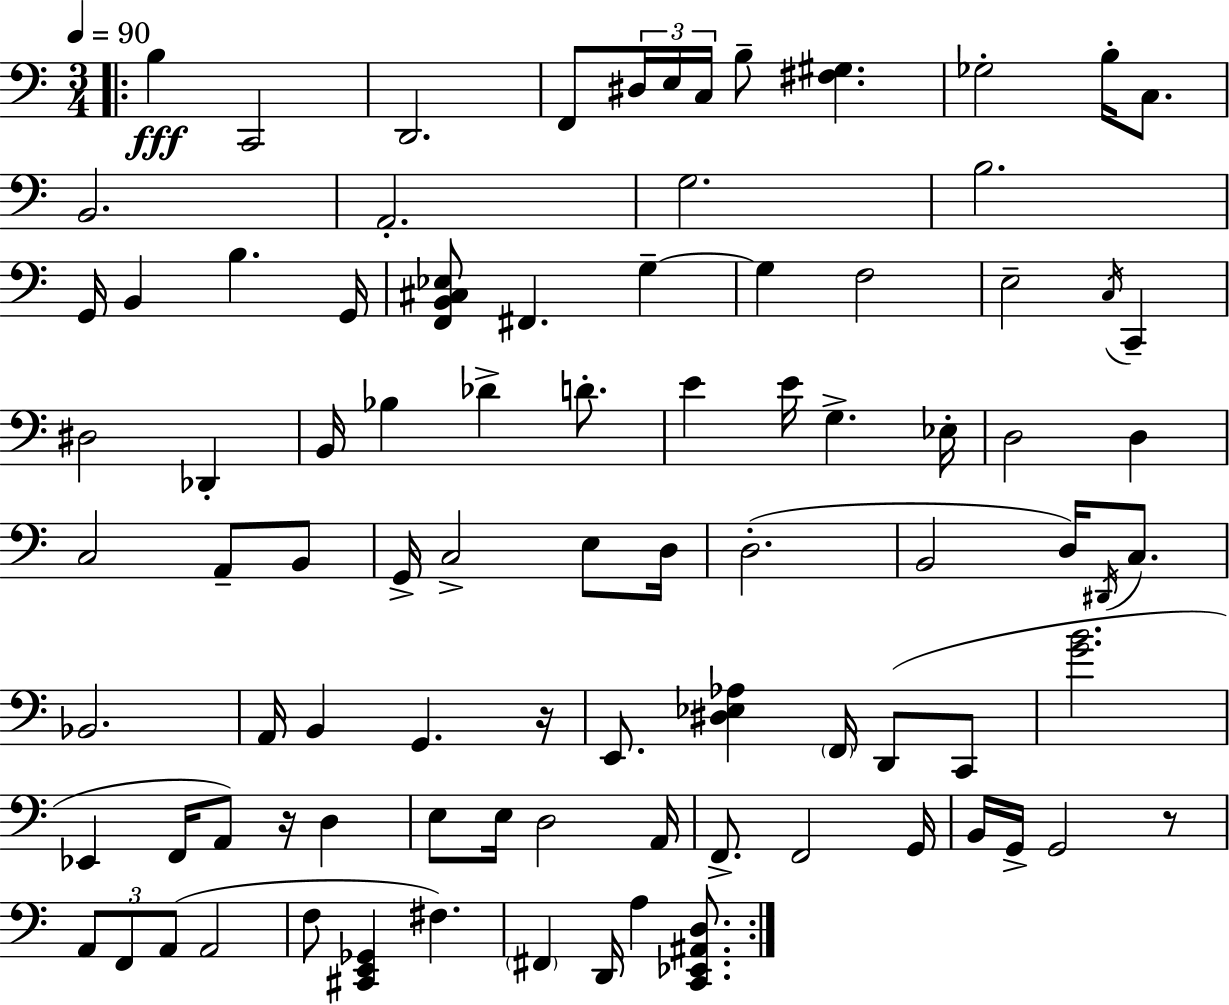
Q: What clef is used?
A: bass